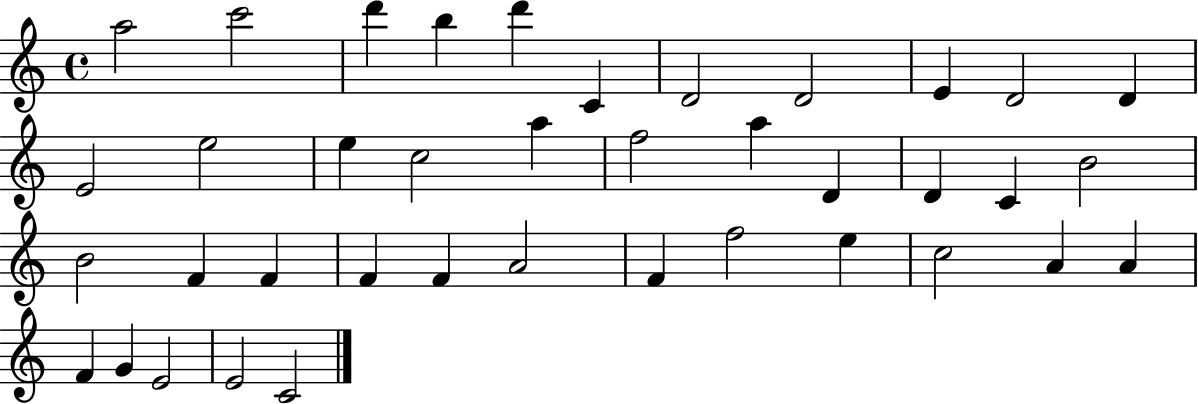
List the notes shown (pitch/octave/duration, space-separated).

A5/h C6/h D6/q B5/q D6/q C4/q D4/h D4/h E4/q D4/h D4/q E4/h E5/h E5/q C5/h A5/q F5/h A5/q D4/q D4/q C4/q B4/h B4/h F4/q F4/q F4/q F4/q A4/h F4/q F5/h E5/q C5/h A4/q A4/q F4/q G4/q E4/h E4/h C4/h